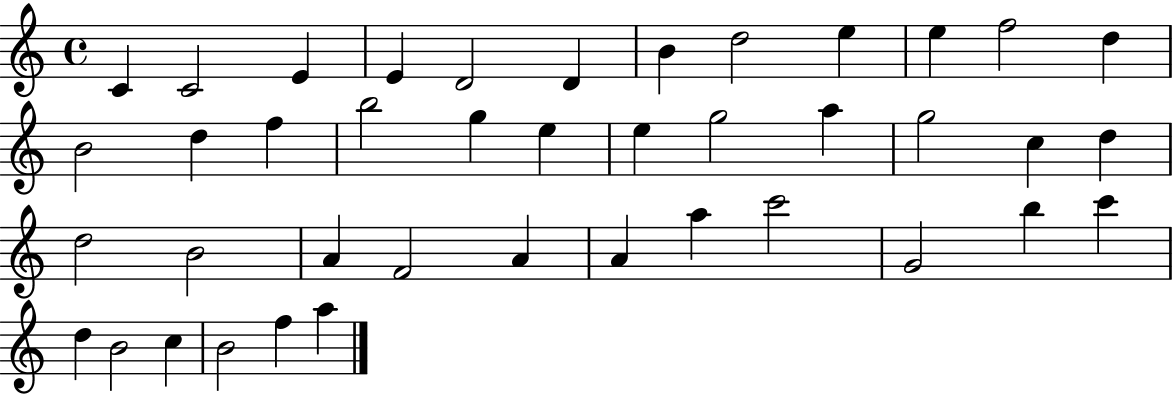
X:1
T:
M:C
L:1/8
K:C
C2 C4 E2 | E2 D4 D2 | B2 d4 e2 | e2 f4 d2 |
B4 d2 f2 | b4 g2 e2 | e2 g4 a2 | g4 c2 d2 |
d4 B4 | A2 F4 A2 | A2 a2 c'4 | G4 b2 c'2 |
d2 B4 c2 | B4 f2 a2 |]